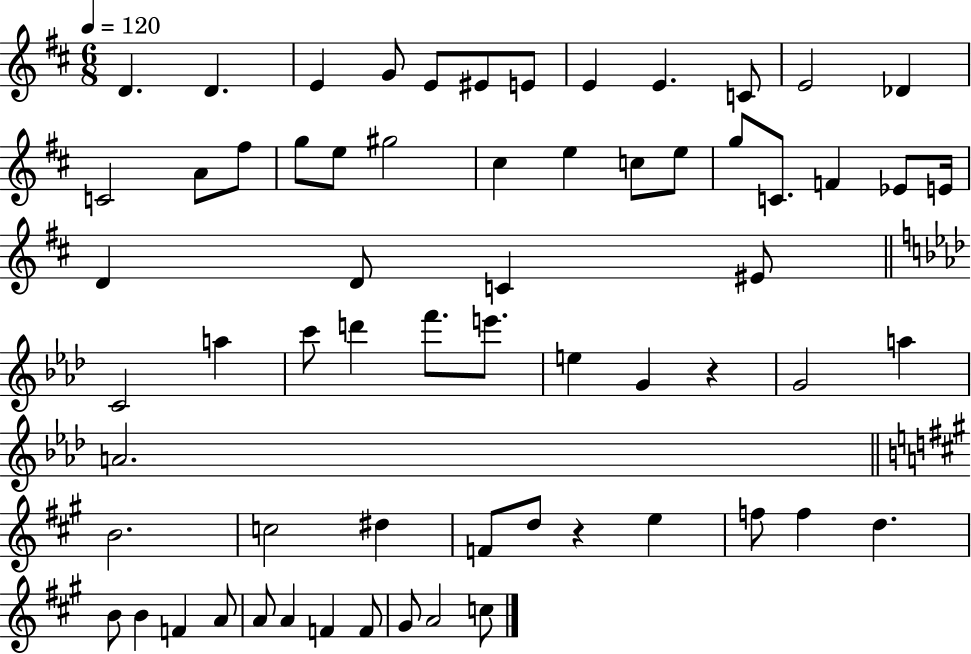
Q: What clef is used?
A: treble